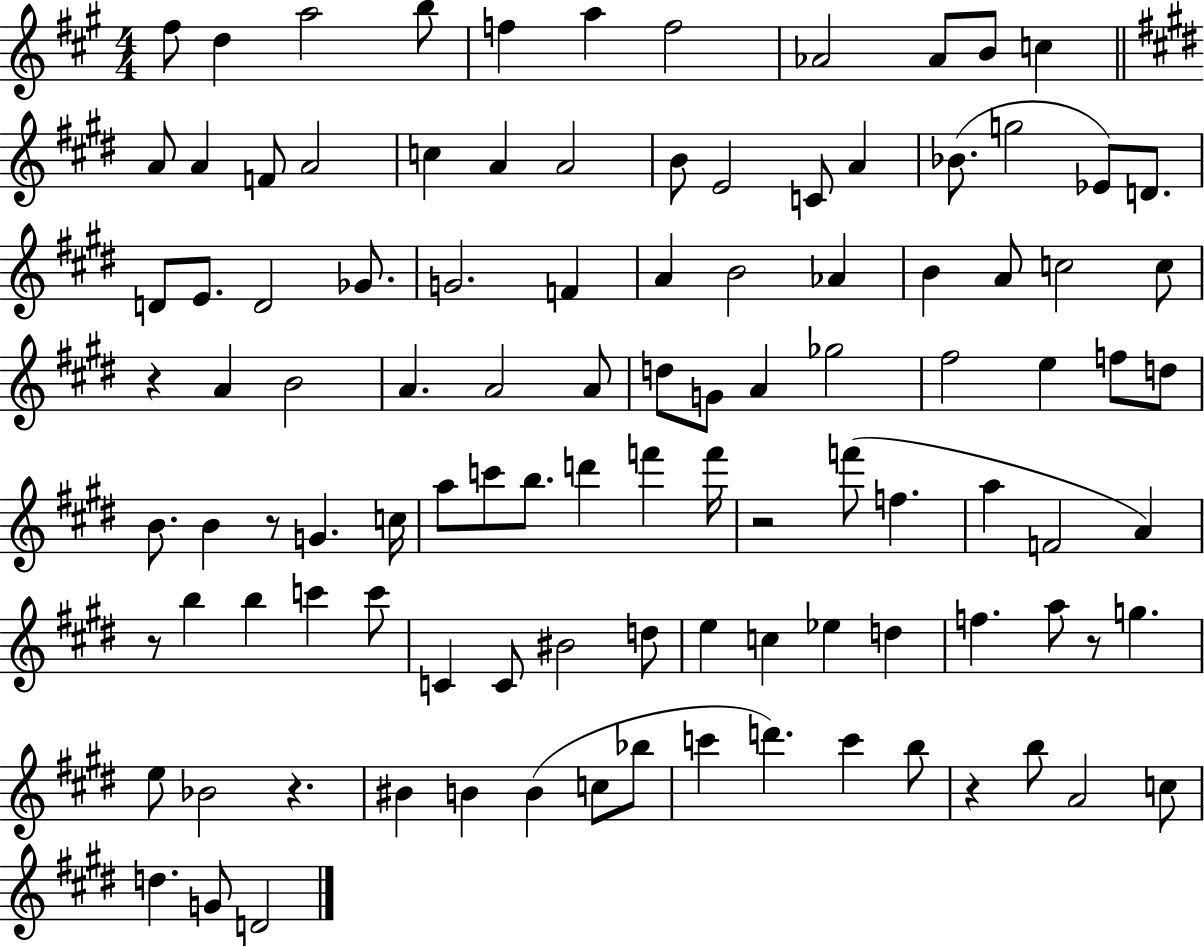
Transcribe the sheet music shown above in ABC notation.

X:1
T:
M:4/4
L:1/8
K:A
f d2 a4 b | =f2 a2 =f4 | _A4 _A B =c2 ||
K:E
A A2 =F A4 | =c2 A2 A4 | B E4 =C A2 | (_B3/2 =g4 _E) =D3/2 |
=D E3/2 =D4 _G3/2 | =G6 =F2 | A2 B4 _A2 | B2 A =c4 =c |
z2 A2 B4 | A3 A4 A | =d =G A2 _g4 | f4 e2 =f =d |
B3/2 B2 z =G3 =c/2 | a =c' b3/2 =d'2 =f'2 =f'/2 | z4 (=f' =f3 | a2 =F4 A2) |
z b2 b2 =c'2 =c' | =C2 =C ^B4 =d | e2 =c2 _e2 =d2 | =f3 a z =g3 |
e _B4 z3 | ^B2 =B2 (=B2 =c _b | =c'2 =d'3) =c'2 b | z2 b A4 =c |
=d3 =G =D4 |]